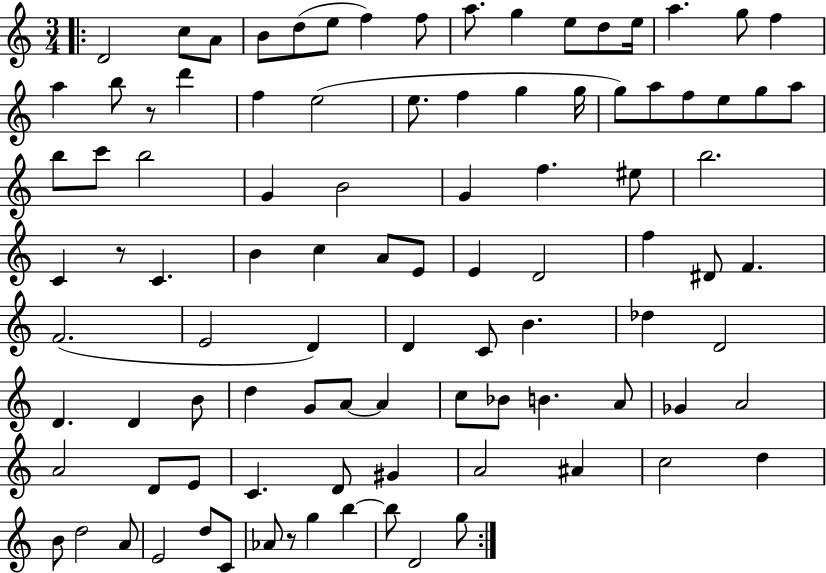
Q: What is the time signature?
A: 3/4